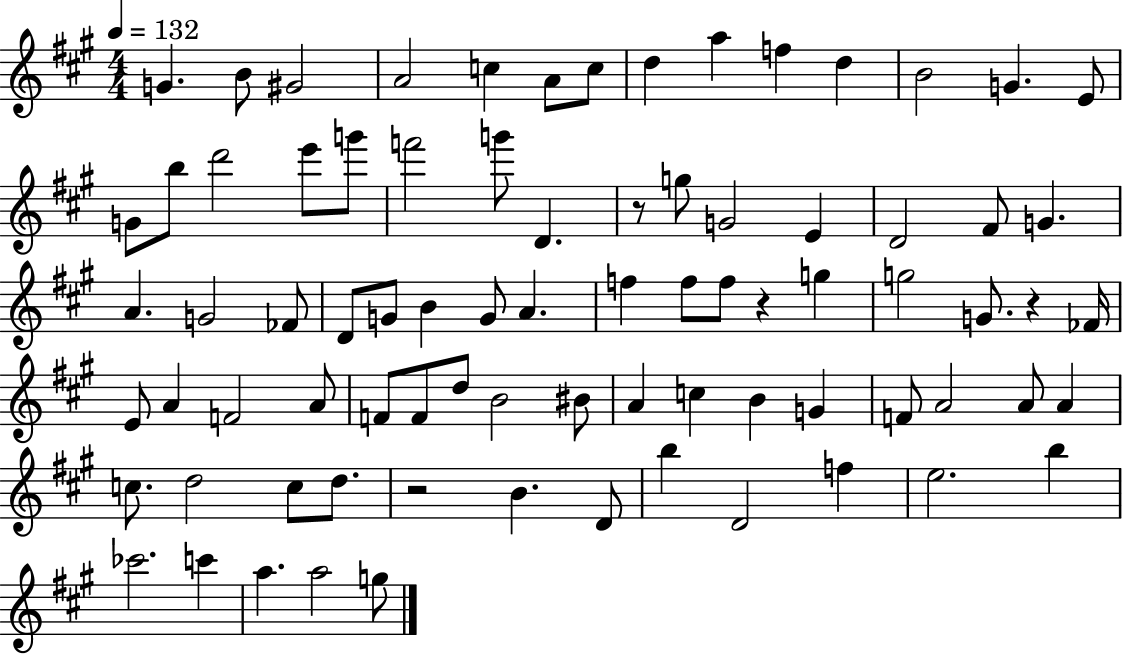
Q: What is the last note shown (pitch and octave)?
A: G5